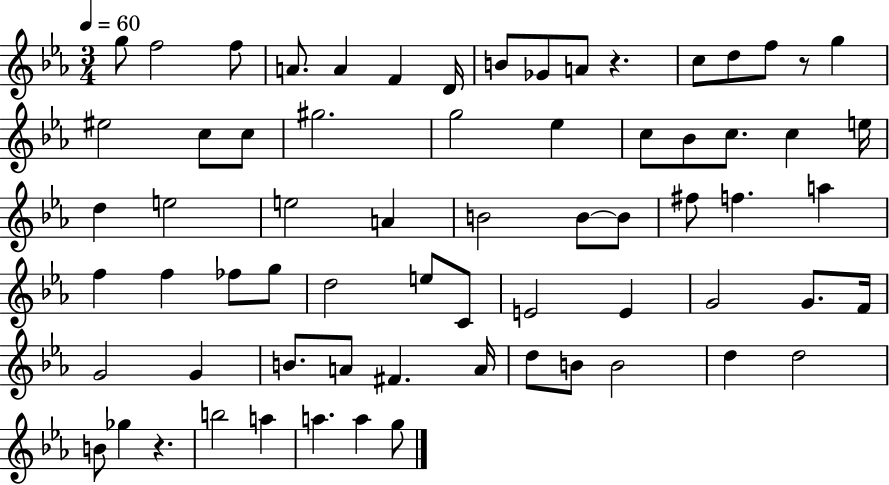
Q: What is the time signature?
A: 3/4